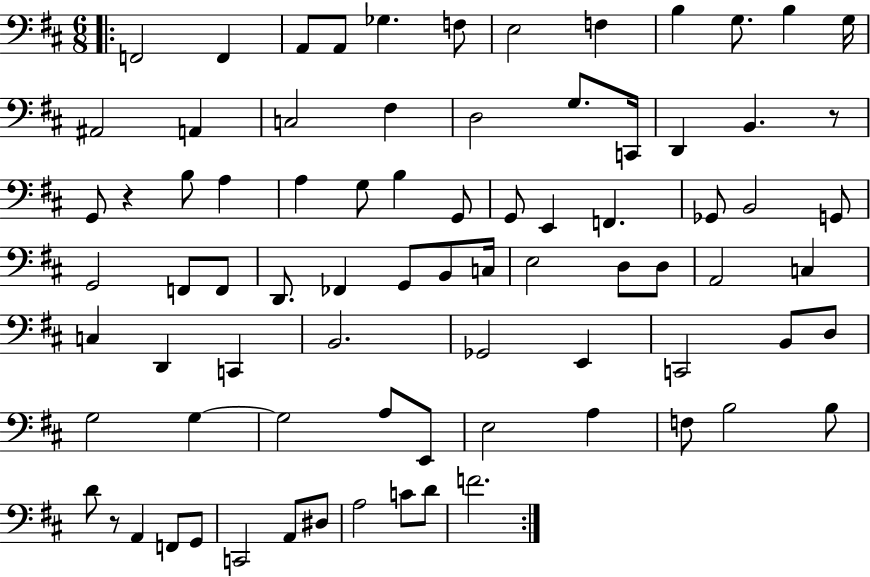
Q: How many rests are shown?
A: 3